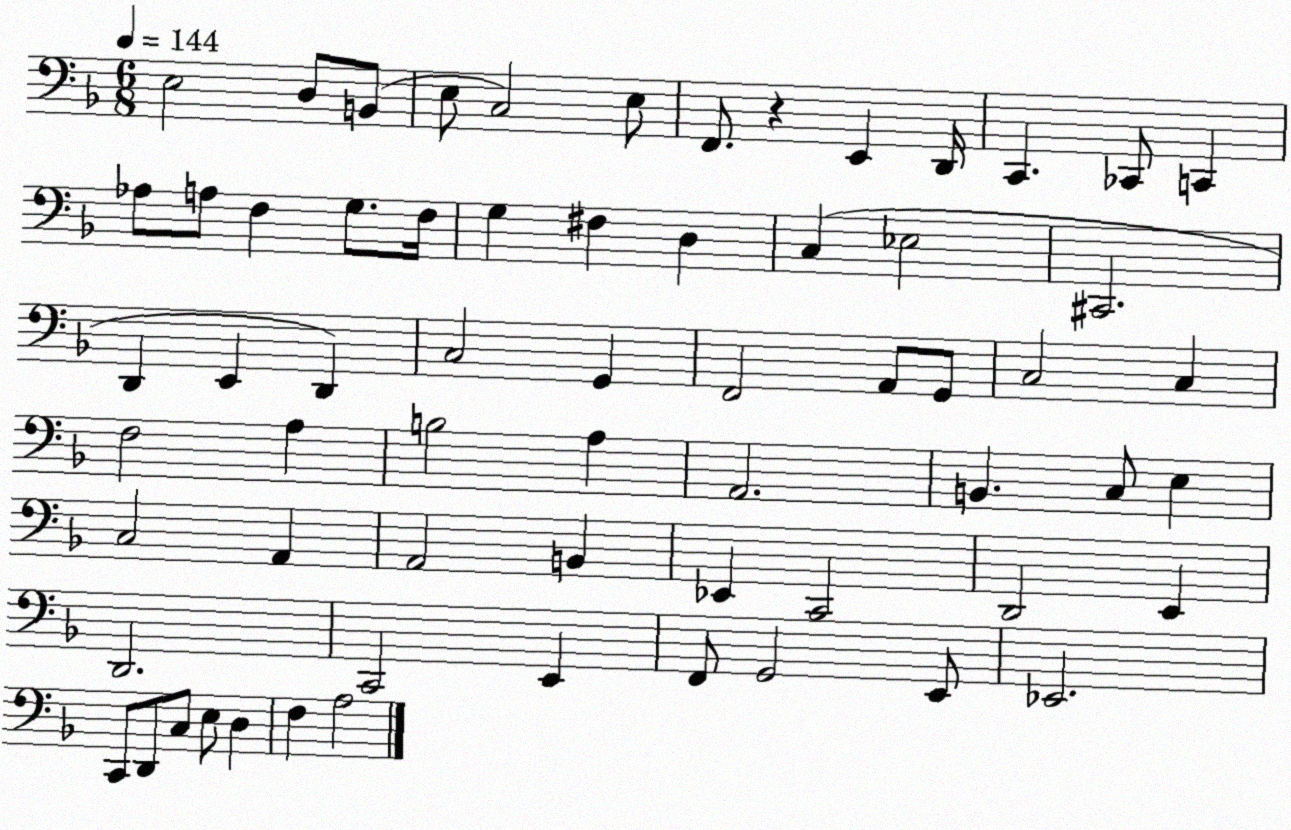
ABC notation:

X:1
T:
M:6/8
L:1/8
Q:1/4=144
K:F clef=bass
E,4 D, (=B,, | E, C,4) E, | F,,3/2 z2 E,,2 D,,/2 | C,,3 _C,, =C,,2 |
_A, =A, F,2 G,3/2 F,/2 | G,2 ^F,2 D,2 | (C,2 _E,4 | ^C,,6 |
D,,2 E,,2 D,,2) | C,4 G,,2 | F,,4 A,, G,, | C,4 C,2 |
F,4 A,2 | =B,4 A,2 | A,,6 | =B,,3 C, E,2 |
C,4 A,,2 | A,,4 =B,,2 | _E,,2 C,,4 | D,,4 E,,2 |
D,,6 | C,,4 E,,2 | F,, G,,4 E,, | _E,,6 |
C,, D,, C, E, D,2 | F,2 A,4 |]